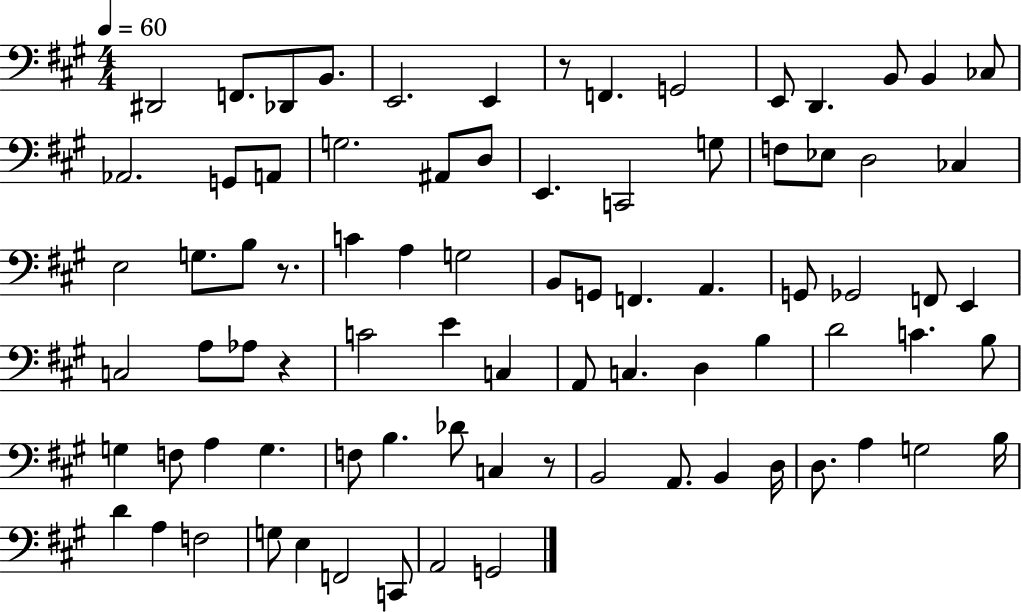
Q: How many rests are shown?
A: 4